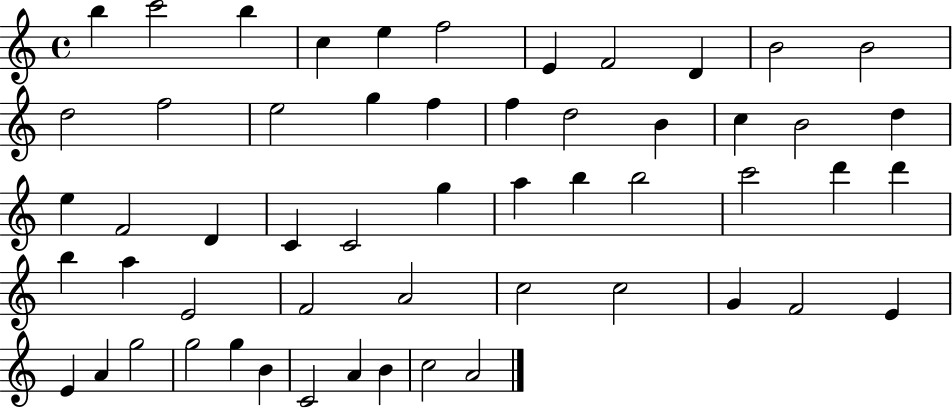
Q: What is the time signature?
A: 4/4